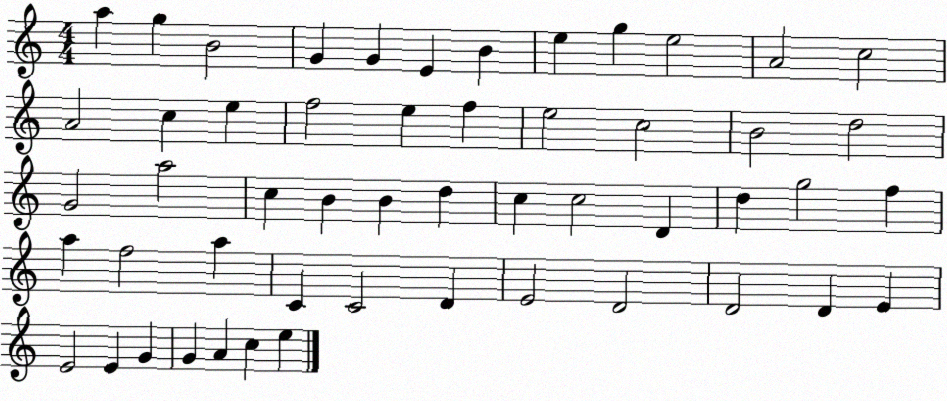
X:1
T:
M:4/4
L:1/8
K:C
a2 g2 B4 | G2 G2 E2 B2 | e2 g2 e4 | A4 c4 |
A4 c2 e2 | f4 e2 f2 | e4 c4 | B4 d4 |
G4 a4 | c2 B2 B2 d2 | c2 c4 D2 | d2 g4 f2 |
a2 f4 a2 | C2 C4 D2 | E4 D4 | D4 D2 E2 |
E4 E2 G2 | G2 A2 c2 e2 |]